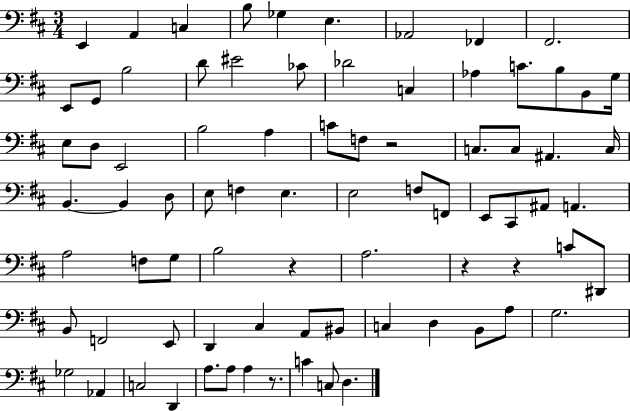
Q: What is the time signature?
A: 3/4